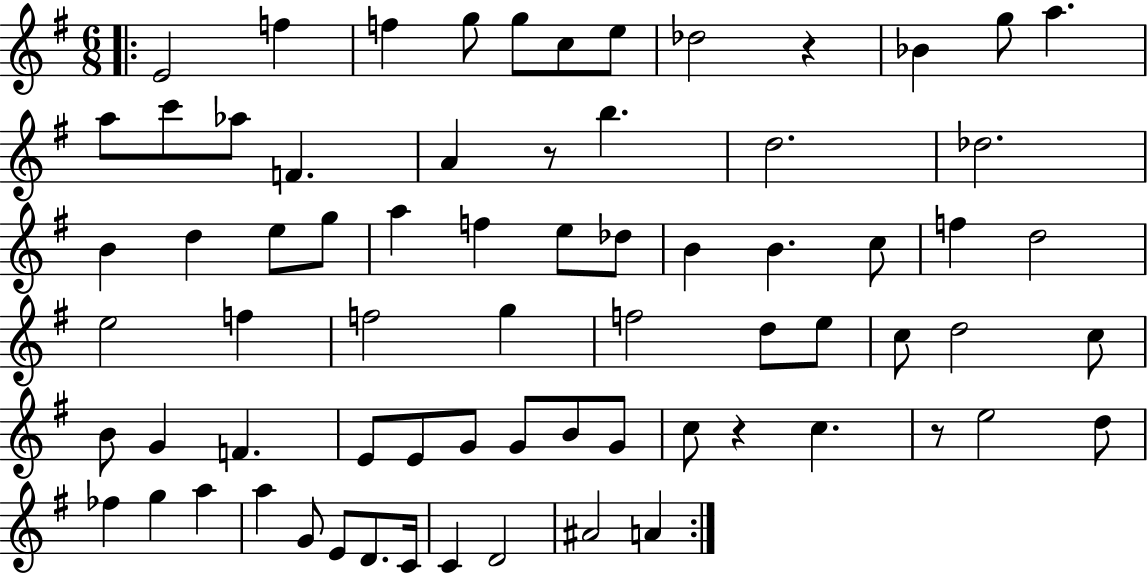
{
  \clef treble
  \numericTimeSignature
  \time 6/8
  \key g \major
  \repeat volta 2 { \bar ".|:" e'2 f''4 | f''4 g''8 g''8 c''8 e''8 | des''2 r4 | bes'4 g''8 a''4. | \break a''8 c'''8 aes''8 f'4. | a'4 r8 b''4. | d''2. | des''2. | \break b'4 d''4 e''8 g''8 | a''4 f''4 e''8 des''8 | b'4 b'4. c''8 | f''4 d''2 | \break e''2 f''4 | f''2 g''4 | f''2 d''8 e''8 | c''8 d''2 c''8 | \break b'8 g'4 f'4. | e'8 e'8 g'8 g'8 b'8 g'8 | c''8 r4 c''4. | r8 e''2 d''8 | \break fes''4 g''4 a''4 | a''4 g'8 e'8 d'8. c'16 | c'4 d'2 | ais'2 a'4 | \break }
}